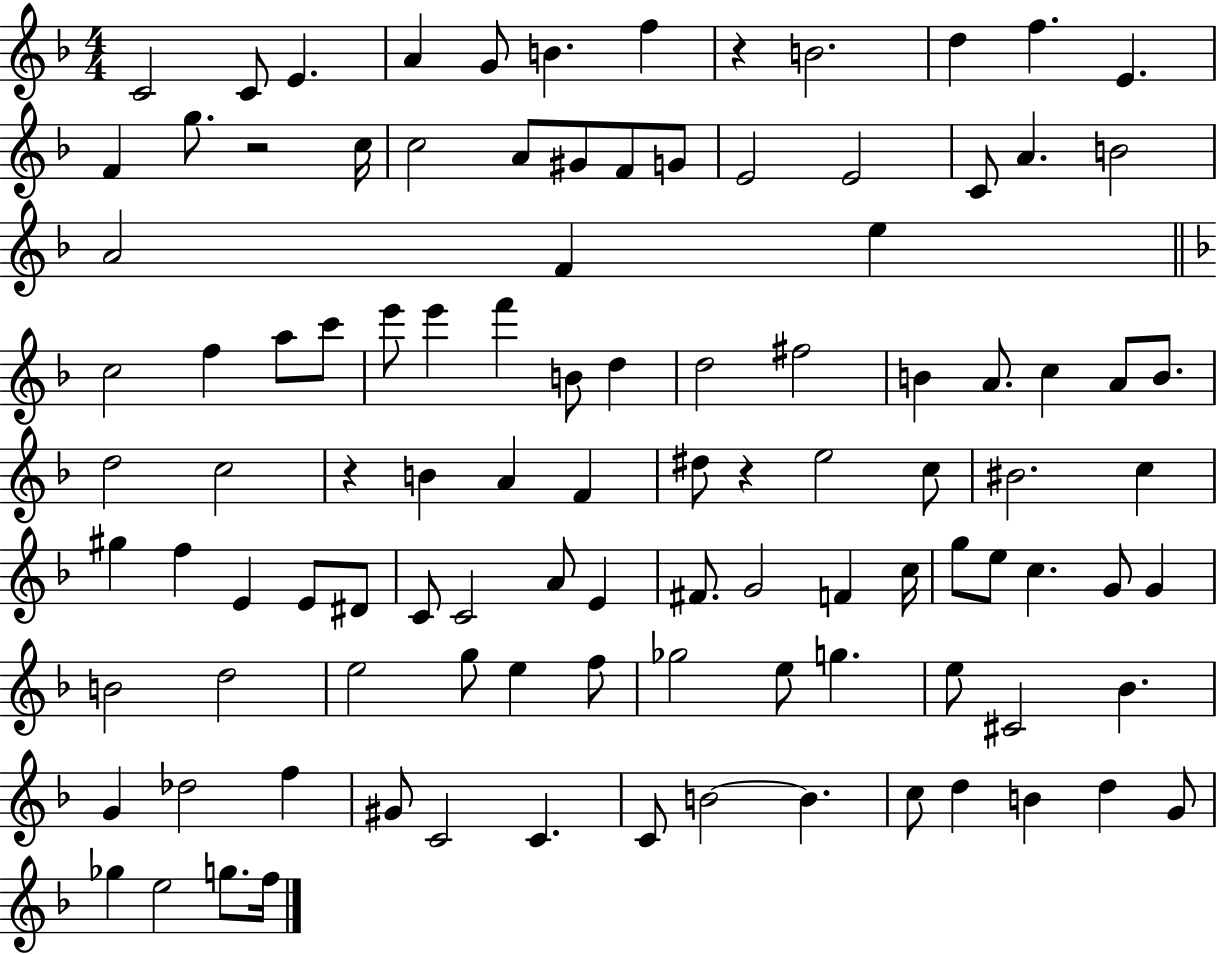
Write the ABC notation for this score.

X:1
T:
M:4/4
L:1/8
K:F
C4 C E3 | A2 G =B3 f2 | z2 =B6 | d2 f3 E3 |
F2 g3/2 z4 c/2 | c4 A ^G F =G | E4 E4 | C A3 =B4 |
A4 F2 e2 ||
K:F
c4 f2 a c' | e' e'2 f'2 =B d2 | d4 ^f4 | =B2 A3/2 c2 A =B3/2 |
d4 c4 | z2 =B2 A2 F2 | ^d z2 e4 c | ^B6 c2 |
^g2 f2 E2 E ^D | C C4 A E2 | ^F3/2 G4 =F2 c/2 | g e c3 G G2 |
=B4 d4 | e4 g e2 f | _g4 e =g3 | e ^C4 B3 |
G2 _d4 f2 | ^G C4 C3 | C =B4- =B3 | c d2 =B2 d2 G |
_g2 e4 =g3/2 f/2 |]